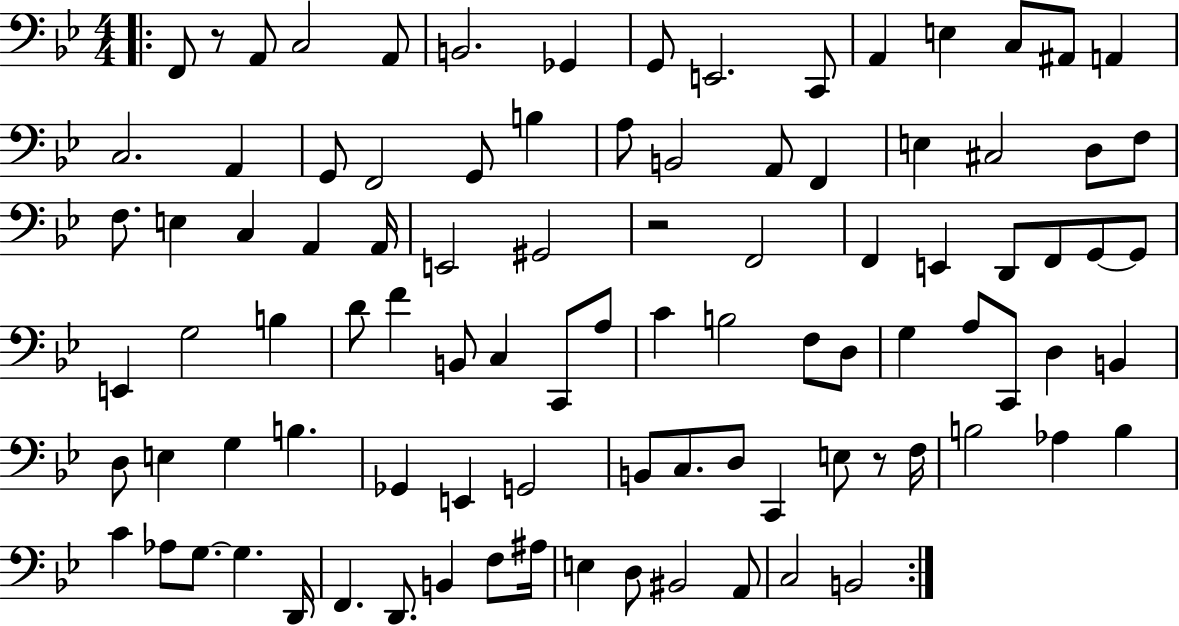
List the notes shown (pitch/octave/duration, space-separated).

F2/e R/e A2/e C3/h A2/e B2/h. Gb2/q G2/e E2/h. C2/e A2/q E3/q C3/e A#2/e A2/q C3/h. A2/q G2/e F2/h G2/e B3/q A3/e B2/h A2/e F2/q E3/q C#3/h D3/e F3/e F3/e. E3/q C3/q A2/q A2/s E2/h G#2/h R/h F2/h F2/q E2/q D2/e F2/e G2/e G2/e E2/q G3/h B3/q D4/e F4/q B2/e C3/q C2/e A3/e C4/q B3/h F3/e D3/e G3/q A3/e C2/e D3/q B2/q D3/e E3/q G3/q B3/q. Gb2/q E2/q G2/h B2/e C3/e. D3/e C2/q E3/e R/e F3/s B3/h Ab3/q B3/q C4/q Ab3/e G3/e. G3/q. D2/s F2/q. D2/e. B2/q F3/e A#3/s E3/q D3/e B#2/h A2/e C3/h B2/h